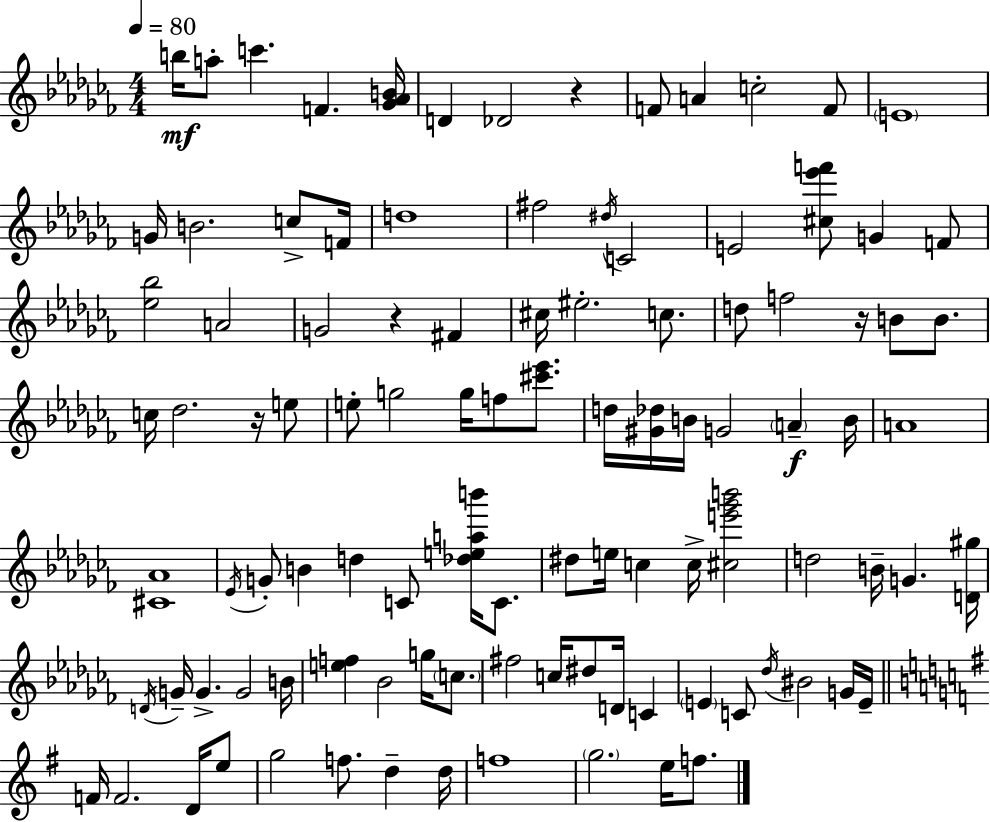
X:1
T:
M:4/4
L:1/8
Q:1/4=80
K:Abm
!mf!=b/2 .=a =c'3 =F3 [G_A=B]/2 | =D2 _D4 z2 | =F =A2 .=c4 =F | =E8 |
=G/2 =B6 !accent!=c =F/2 | =d8 | ^f4 {/^d/2} =C4 | =E4 [^c_e'=f'] =G2 =F |
[eb]4 =A4 | =G4 z2 ^F2 | ^c/2 .^e6 =c3/2 | =d =f4 z/2 =B =B3/2 |
=c/2 d6 z/2 =e | .=e =g4 =g/2 =f [^c'_e']3/2 | =d/2 [^G_d]/2 =B/2 =G4 !f!!tenuto!=A2 =B/2 | =A8 |
[^CA]8 | {/E/2} .=G =B2 =d2 =C [_d=e=a=b']/2 =C3/2 | ^d =e/2 =c2 !accent!=c/2 [^c=e'g'=b']4 | =d4 !tenuto!=B/2 =G3 [=D^g]/2 |
{/=D/2} !tenuto!=G/2 !accent!=G3 =G4 =B/2 | [=e=f]2 B4 =g/2 =c3/2 | ^f4 =c/2 ^d =D/2 =C2 | =E2 =C {/d/2} ^B4 =G/2 !tenuto!=E/2 ||
K:G
=F/2 =F6 D/2 e | g4 =f3/2 !tenuto!d2 d/2 | =f8 | g6 e/2 =f3/2 |]